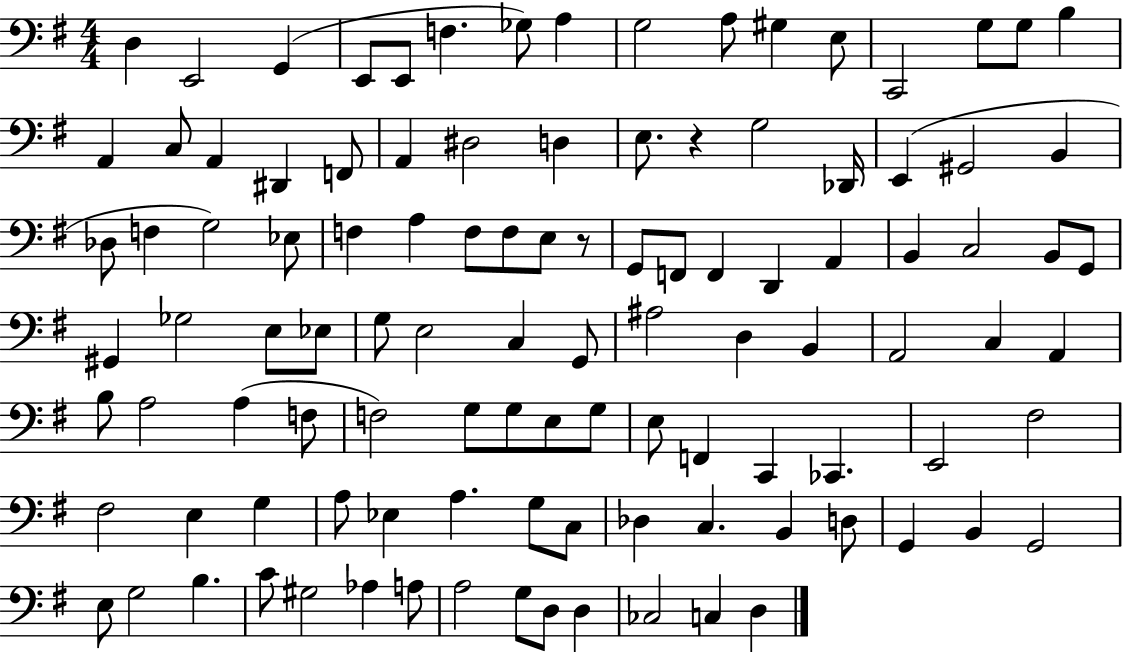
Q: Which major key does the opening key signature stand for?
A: G major